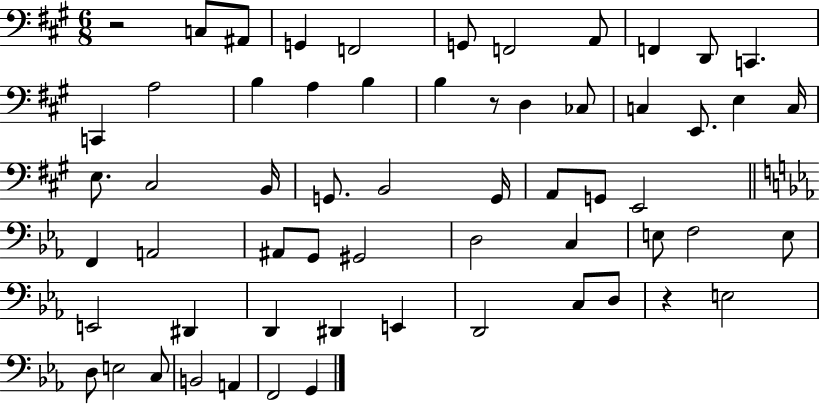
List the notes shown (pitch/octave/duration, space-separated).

R/h C3/e A#2/e G2/q F2/h G2/e F2/h A2/e F2/q D2/e C2/q. C2/q A3/h B3/q A3/q B3/q B3/q R/e D3/q Cb3/e C3/q E2/e. E3/q C3/s E3/e. C#3/h B2/s G2/e. B2/h G2/s A2/e G2/e E2/h F2/q A2/h A#2/e G2/e G#2/h D3/h C3/q E3/e F3/h E3/e E2/h D#2/q D2/q D#2/q E2/q D2/h C3/e D3/e R/q E3/h D3/e E3/h C3/e B2/h A2/q F2/h G2/q